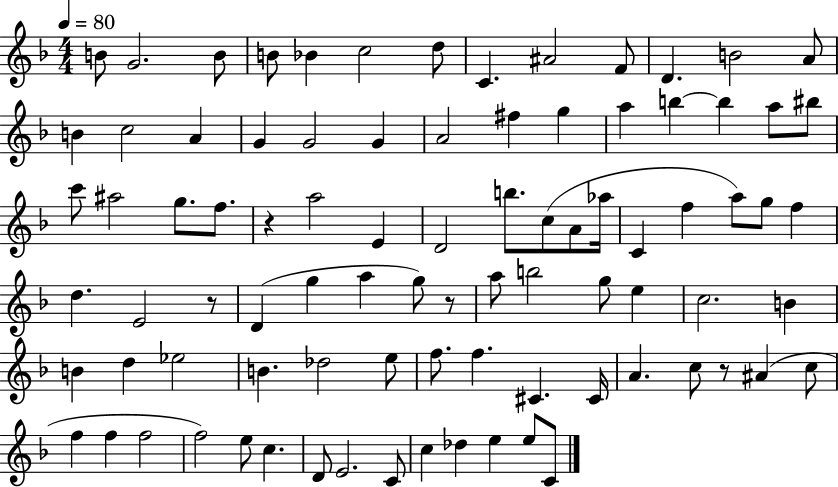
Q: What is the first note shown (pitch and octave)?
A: B4